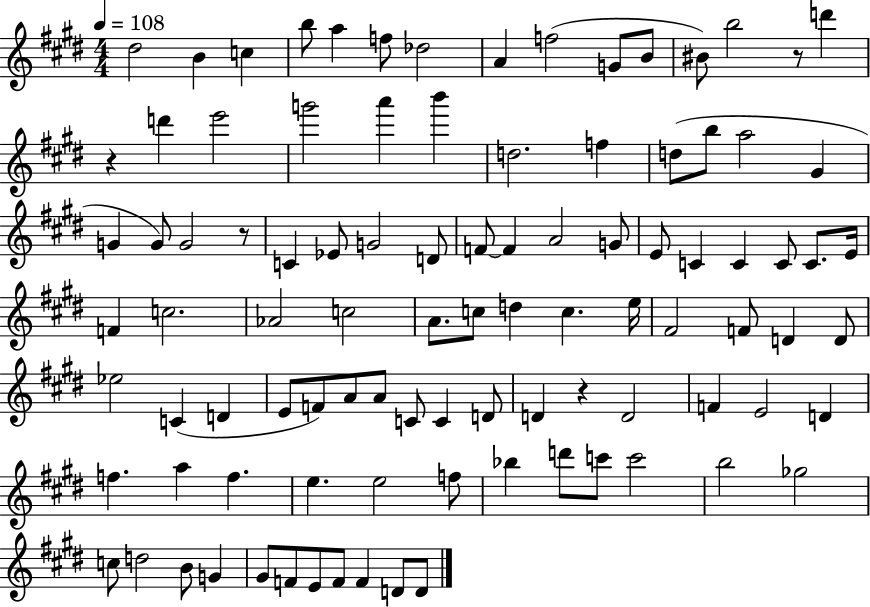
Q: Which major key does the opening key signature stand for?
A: E major